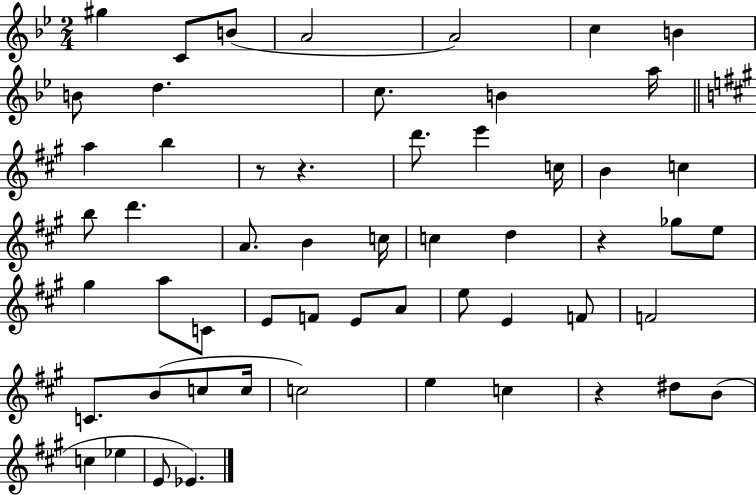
X:1
T:
M:2/4
L:1/8
K:Bb
^g2 C (=B | A4 | A4) | c2 =B2 |
=B d3 | c3/2 =B2 a/2 ||
K:A
a2 b2 | z z3 | d'3/2 e'2 =c/2 | B2 =c2 |
b d'3 | A3/2 B2 =c/2 | =c2 d2 | z2 _g e |
g2 a =C | E =F E A | e E2 =F | =F4 |
=C3/2 (B =c =c/2 | =c4) | e2 =c2 | z2 ^d (B |
=c2 _e2 | E _E3) |]